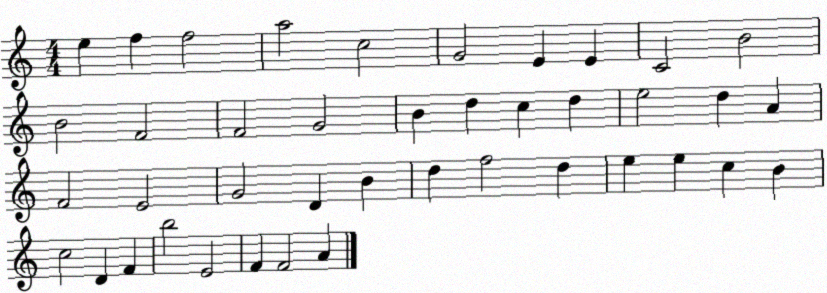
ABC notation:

X:1
T:
M:4/4
L:1/8
K:C
e2 f2 f4 | a4 c4 | G4 E2 E2 | C4 B4 |
B4 F4 | F4 G4 | B2 d2 c2 d2 | e4 d2 A2 |
F4 E4 | G4 D2 B2 | d2 f4 d2 | e2 e2 c2 B2 |
c4 D2 F2 | b4 E4 | F2 F4 A2 |]